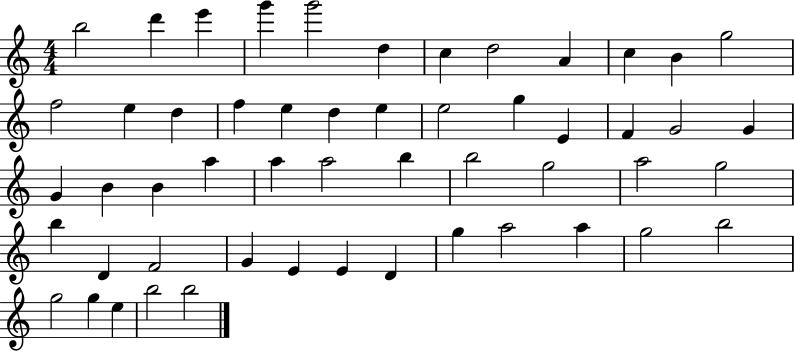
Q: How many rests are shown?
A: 0